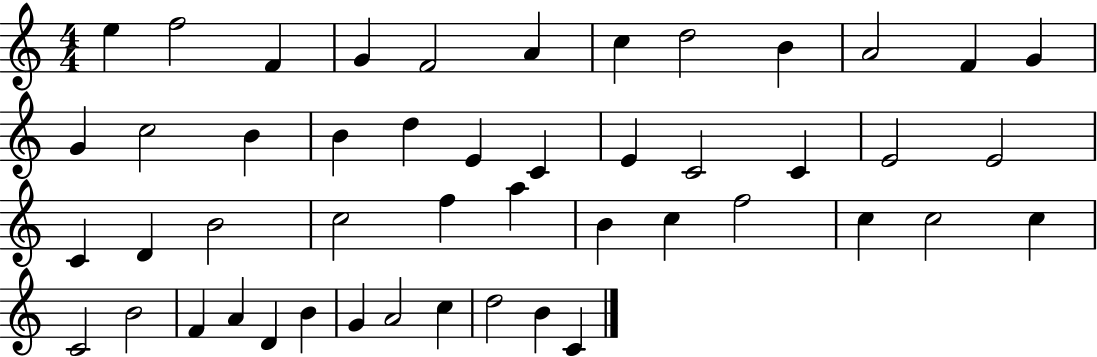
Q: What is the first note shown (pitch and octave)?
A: E5